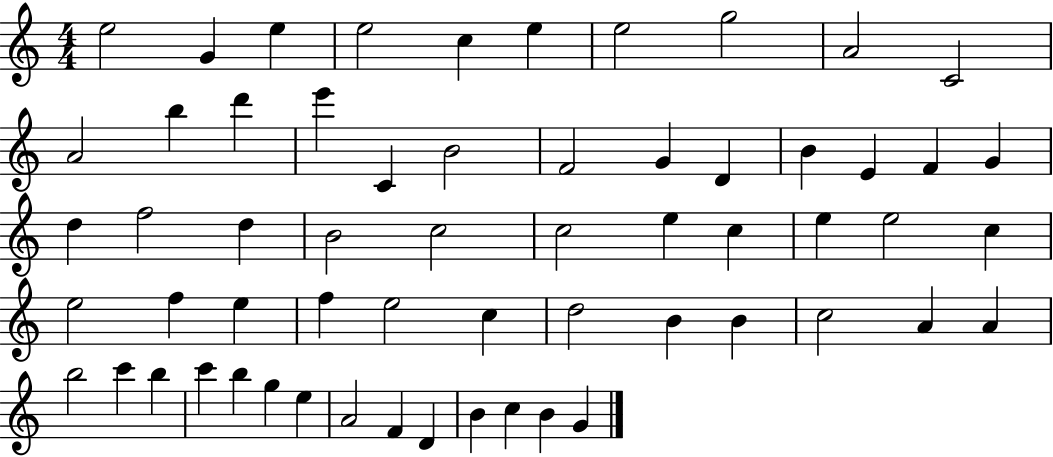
E5/h G4/q E5/q E5/h C5/q E5/q E5/h G5/h A4/h C4/h A4/h B5/q D6/q E6/q C4/q B4/h F4/h G4/q D4/q B4/q E4/q F4/q G4/q D5/q F5/h D5/q B4/h C5/h C5/h E5/q C5/q E5/q E5/h C5/q E5/h F5/q E5/q F5/q E5/h C5/q D5/h B4/q B4/q C5/h A4/q A4/q B5/h C6/q B5/q C6/q B5/q G5/q E5/q A4/h F4/q D4/q B4/q C5/q B4/q G4/q